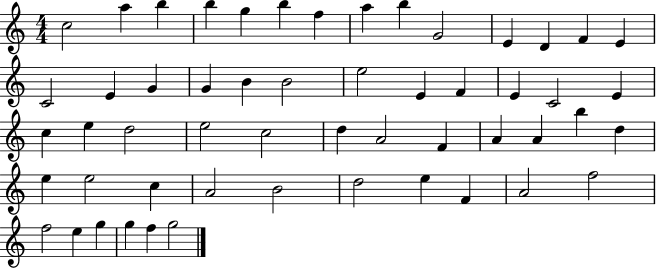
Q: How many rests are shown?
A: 0